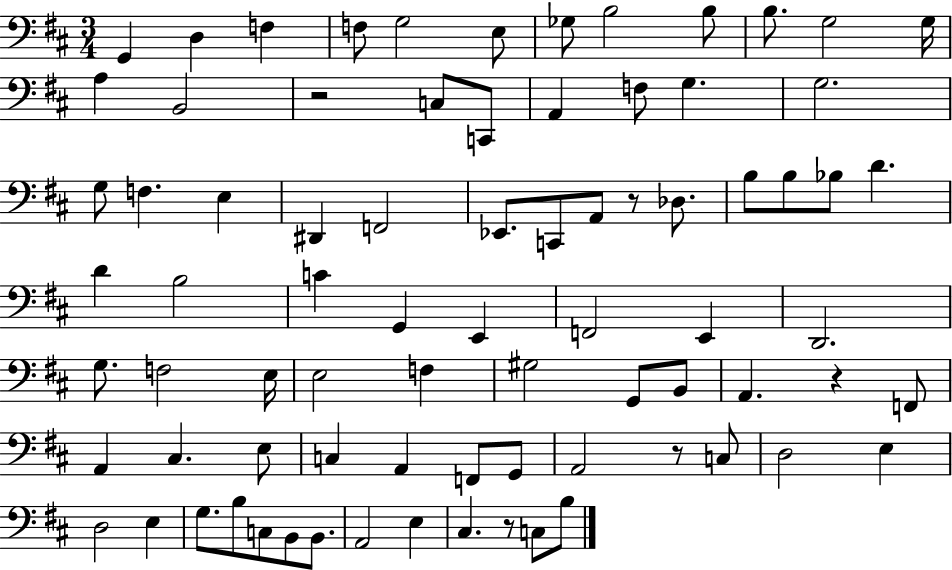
X:1
T:
M:3/4
L:1/8
K:D clef=bass
G,,2 D,2 =F,2 | =F, G,4 E, | _G, B,4 B, | B,3/2 G,4 G,/2 |
A,2 B,,4 | z4 =C, =C,, | A,,2 =F, G,3 | G,6 |
G, =F,3 E,2 | ^D,,2 =F,,4 | _E,,3/2 =C,, A,, z _D,3/2 | B, B, _B, D3 |
D2 B,4 | =C2 G,,2 E,,2 | =F,,4 E,,2 | D,,6 |
G,3/2 =F,4 E,/2 | E,4 =F,2 | ^G,4 =G,, B,, | A,,3 z2 =F,, |
A,,2 C,3 E, | =C,2 A,,2 =F,, G,, | A,,4 z =C, | D,4 E,2 |
D,4 E,2 | G,3/2 B, =C, B,, B,,3/2 | A,,4 E,2 | C,3 z =C, B, |]